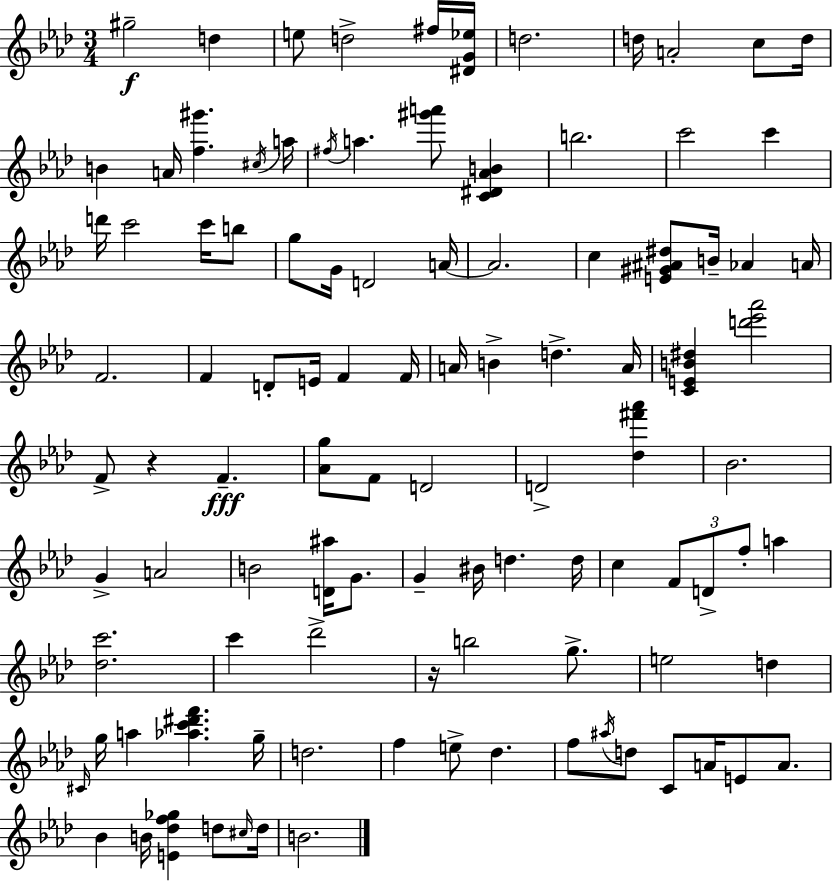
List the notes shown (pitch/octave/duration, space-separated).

G#5/h D5/q E5/e D5/h F#5/s [D#4,G4,Eb5]/s D5/h. D5/s A4/h C5/e D5/s B4/q A4/s [F5,G#6]/q. {C#5/s} A5/s {F#5/s} A5/q. [G#6,A6]/e [C4,D#4,Ab4,B4]/q B5/h. C6/h C6/q D6/s C6/h C6/s B5/e G5/e G4/s D4/h A4/s A4/h. C5/q [E4,G#4,A#4,D#5]/e B4/s Ab4/q A4/s F4/h. F4/q D4/e E4/s F4/q F4/s A4/s B4/q D5/q. A4/s [C4,E4,B4,D#5]/q [D6,Eb6,Ab6]/h F4/e R/q F4/q. [Ab4,G5]/e F4/e D4/h D4/h [Db5,F#6,Ab6]/q Bb4/h. G4/q A4/h B4/h [D4,A#5]/s G4/e. G4/q B#4/s D5/q. D5/s C5/q 3(F4/e D4/e F5/e) A5/q [Db5,C6]/h. C6/q Db6/h R/s B5/h G5/e. E5/h D5/q {C#4/s} G5/s A5/q [Ab5,C6,D#6,F6]/q. G5/s D5/h. F5/q E5/e Db5/q. F5/e {A#5/s} D5/e C4/e A4/s E4/e A4/e. Bb4/q B4/s [E4,Db5,F5,Gb5]/q D5/e {C#5/s} D5/s B4/h.